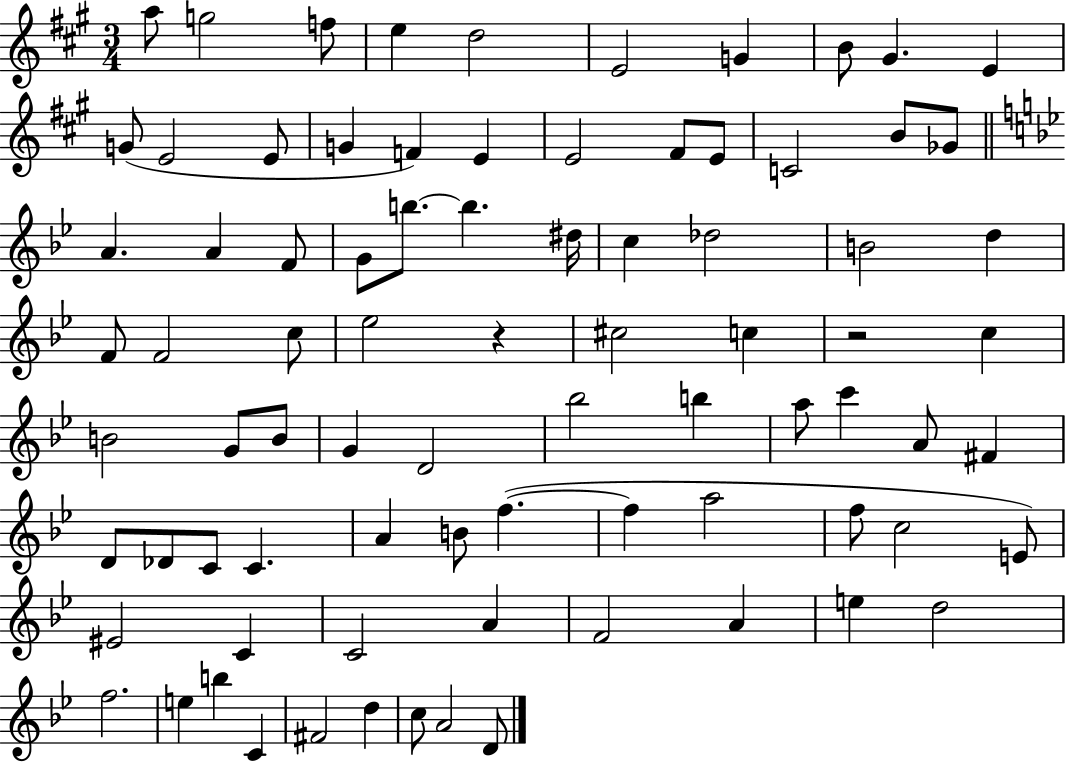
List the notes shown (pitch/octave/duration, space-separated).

A5/e G5/h F5/e E5/q D5/h E4/h G4/q B4/e G#4/q. E4/q G4/e E4/h E4/e G4/q F4/q E4/q E4/h F#4/e E4/e C4/h B4/e Gb4/e A4/q. A4/q F4/e G4/e B5/e. B5/q. D#5/s C5/q Db5/h B4/h D5/q F4/e F4/h C5/e Eb5/h R/q C#5/h C5/q R/h C5/q B4/h G4/e B4/e G4/q D4/h Bb5/h B5/q A5/e C6/q A4/e F#4/q D4/e Db4/e C4/e C4/q. A4/q B4/e F5/q. F5/q A5/h F5/e C5/h E4/e E#4/h C4/q C4/h A4/q F4/h A4/q E5/q D5/h F5/h. E5/q B5/q C4/q F#4/h D5/q C5/e A4/h D4/e